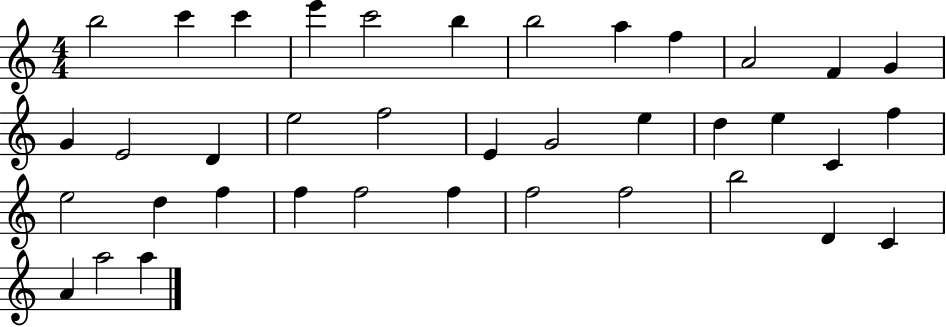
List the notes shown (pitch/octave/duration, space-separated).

B5/h C6/q C6/q E6/q C6/h B5/q B5/h A5/q F5/q A4/h F4/q G4/q G4/q E4/h D4/q E5/h F5/h E4/q G4/h E5/q D5/q E5/q C4/q F5/q E5/h D5/q F5/q F5/q F5/h F5/q F5/h F5/h B5/h D4/q C4/q A4/q A5/h A5/q